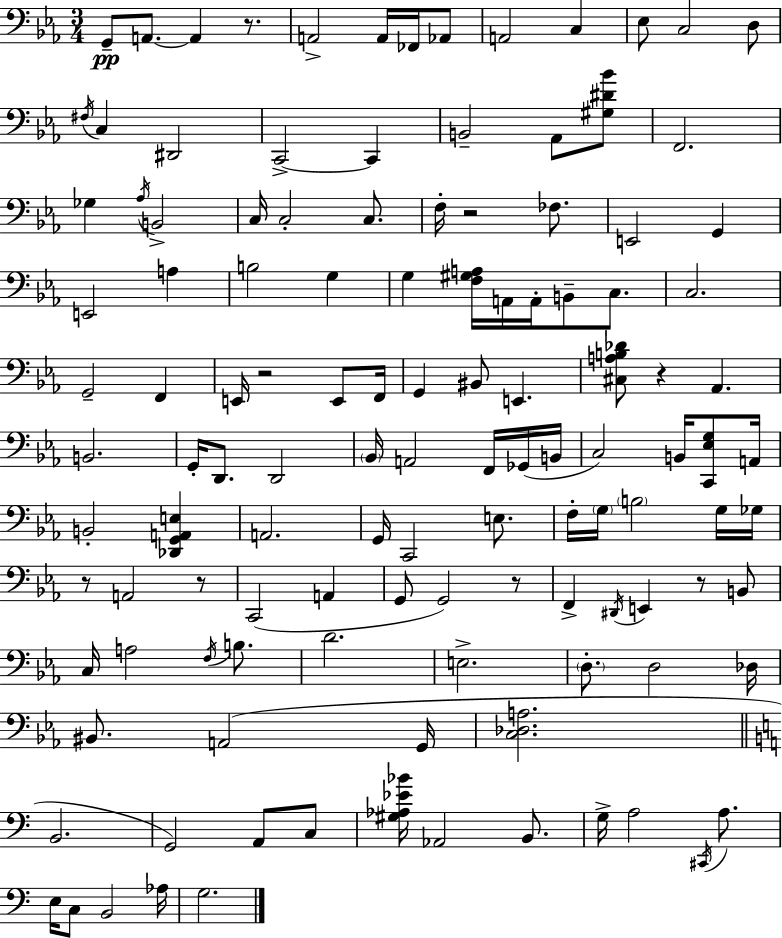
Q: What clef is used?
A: bass